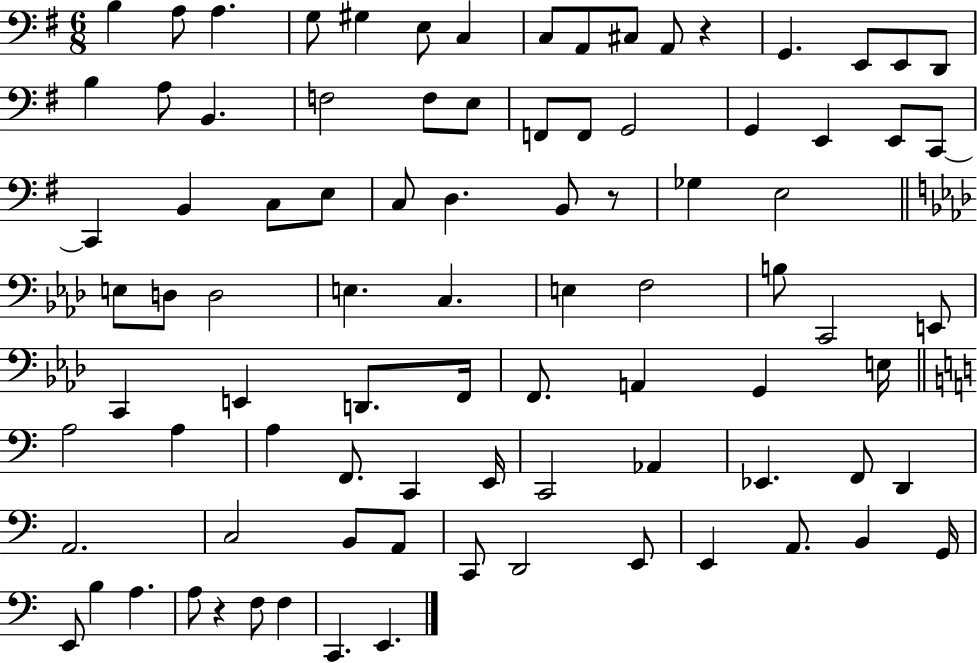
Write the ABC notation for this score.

X:1
T:
M:6/8
L:1/8
K:G clef=bass
B,2 A, A,3 | G, ^G,2 E, C,2 | C, A,, ^C, A,, z2 | G,,3 E,, E,, D,, |
B,2 A, B,,3 | =F,4 =F, E, | =F,, =F,, G,,4 | G,,2 E,,2 E,, C,,- |
C,,2 B,,2 C, E, | C, D,3 B,, z | _G,2 E,4 ||
K:Ab clef=bass
=E, =D, =D,4 | =E,3 C,3 | =E,2 F,4 | =B, C,,4 =E,, |
C,,2 =E,,2 =D,,3/2 F,,/2 | F,,3/2 =A,,2 G,,2 =E,/2 ||
K:Am clef=bass
A,4 A,2 | A,2 F,,3/2 C,,2 E,,/2 | C,,4 _A,,2 | _E,,3 F,, D,,2 |
A,,6 | C,4 B,, A,, | C,, D,,4 E,, | E,,2 A,,3/2 B,,2 G,,/2 |
E,, B,2 A,3 | A, z2 F, F,2 | C,,3 E,,3 |]